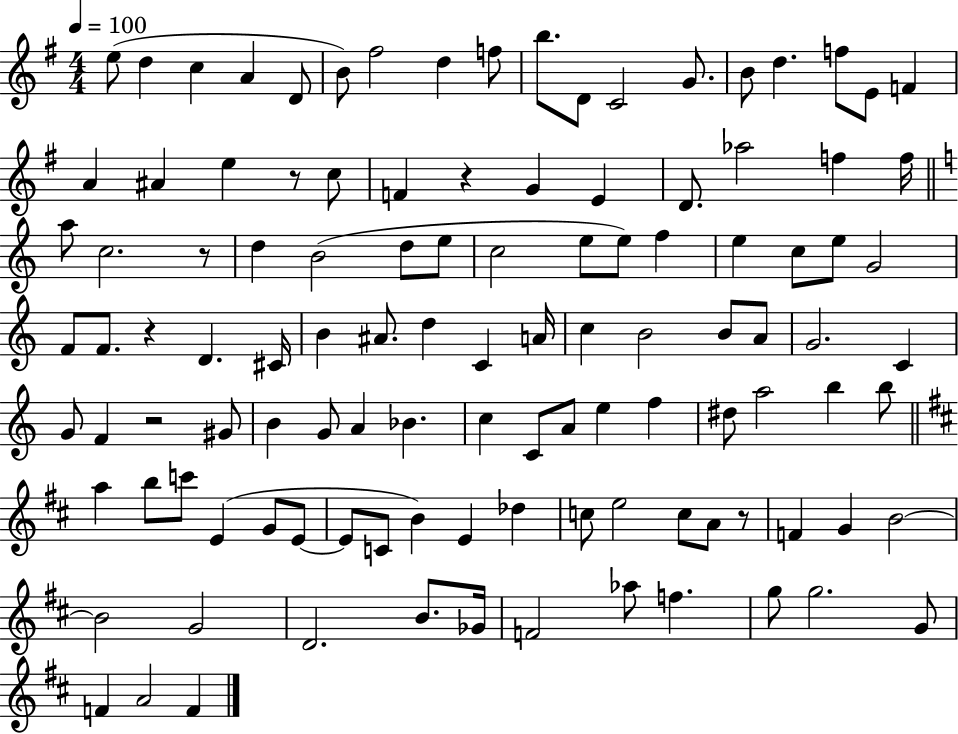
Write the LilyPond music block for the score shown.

{
  \clef treble
  \numericTimeSignature
  \time 4/4
  \key g \major
  \tempo 4 = 100
  e''8( d''4 c''4 a'4 d'8 | b'8) fis''2 d''4 f''8 | b''8. d'8 c'2 g'8. | b'8 d''4. f''8 e'8 f'4 | \break a'4 ais'4 e''4 r8 c''8 | f'4 r4 g'4 e'4 | d'8. aes''2 f''4 f''16 | \bar "||" \break \key c \major a''8 c''2. r8 | d''4 b'2( d''8 e''8 | c''2 e''8 e''8) f''4 | e''4 c''8 e''8 g'2 | \break f'8 f'8. r4 d'4. cis'16 | b'4 ais'8. d''4 c'4 a'16 | c''4 b'2 b'8 a'8 | g'2. c'4 | \break g'8 f'4 r2 gis'8 | b'4 g'8 a'4 bes'4. | c''4 c'8 a'8 e''4 f''4 | dis''8 a''2 b''4 b''8 | \break \bar "||" \break \key b \minor a''4 b''8 c'''8 e'4( g'8 e'8~ | e'8 c'8 b'4) e'4 des''4 | c''8 e''2 c''8 a'8 r8 | f'4 g'4 b'2~ | \break b'2 g'2 | d'2. b'8. ges'16 | f'2 aes''8 f''4. | g''8 g''2. g'8 | \break f'4 a'2 f'4 | \bar "|."
}